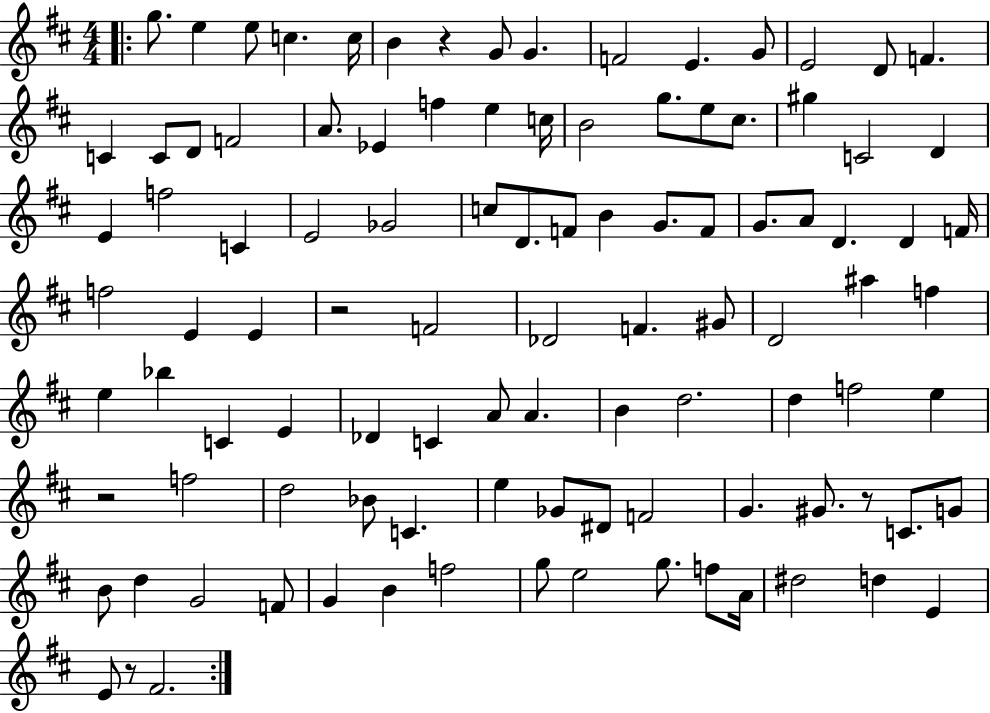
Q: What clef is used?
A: treble